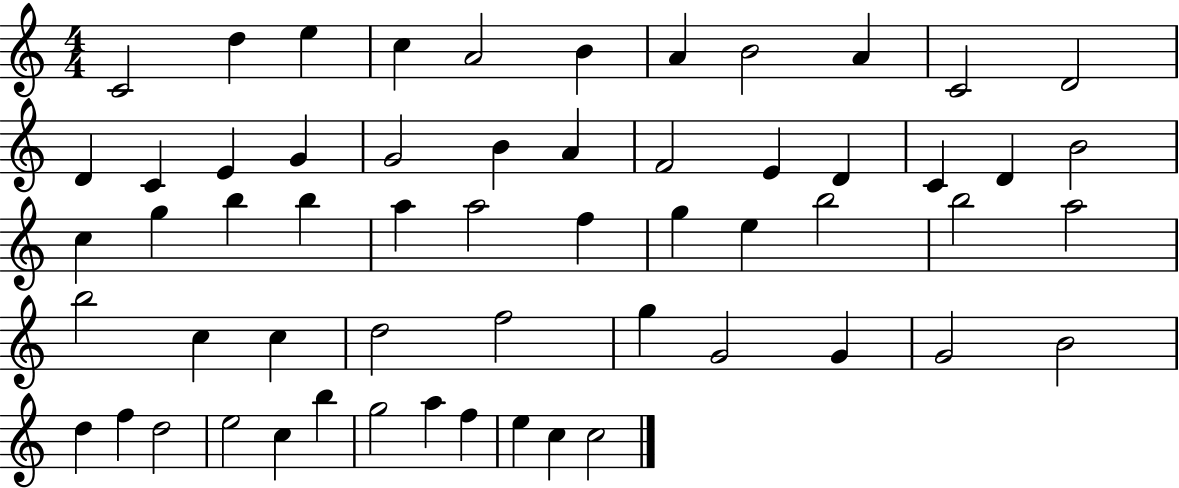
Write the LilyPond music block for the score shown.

{
  \clef treble
  \numericTimeSignature
  \time 4/4
  \key c \major
  c'2 d''4 e''4 | c''4 a'2 b'4 | a'4 b'2 a'4 | c'2 d'2 | \break d'4 c'4 e'4 g'4 | g'2 b'4 a'4 | f'2 e'4 d'4 | c'4 d'4 b'2 | \break c''4 g''4 b''4 b''4 | a''4 a''2 f''4 | g''4 e''4 b''2 | b''2 a''2 | \break b''2 c''4 c''4 | d''2 f''2 | g''4 g'2 g'4 | g'2 b'2 | \break d''4 f''4 d''2 | e''2 c''4 b''4 | g''2 a''4 f''4 | e''4 c''4 c''2 | \break \bar "|."
}